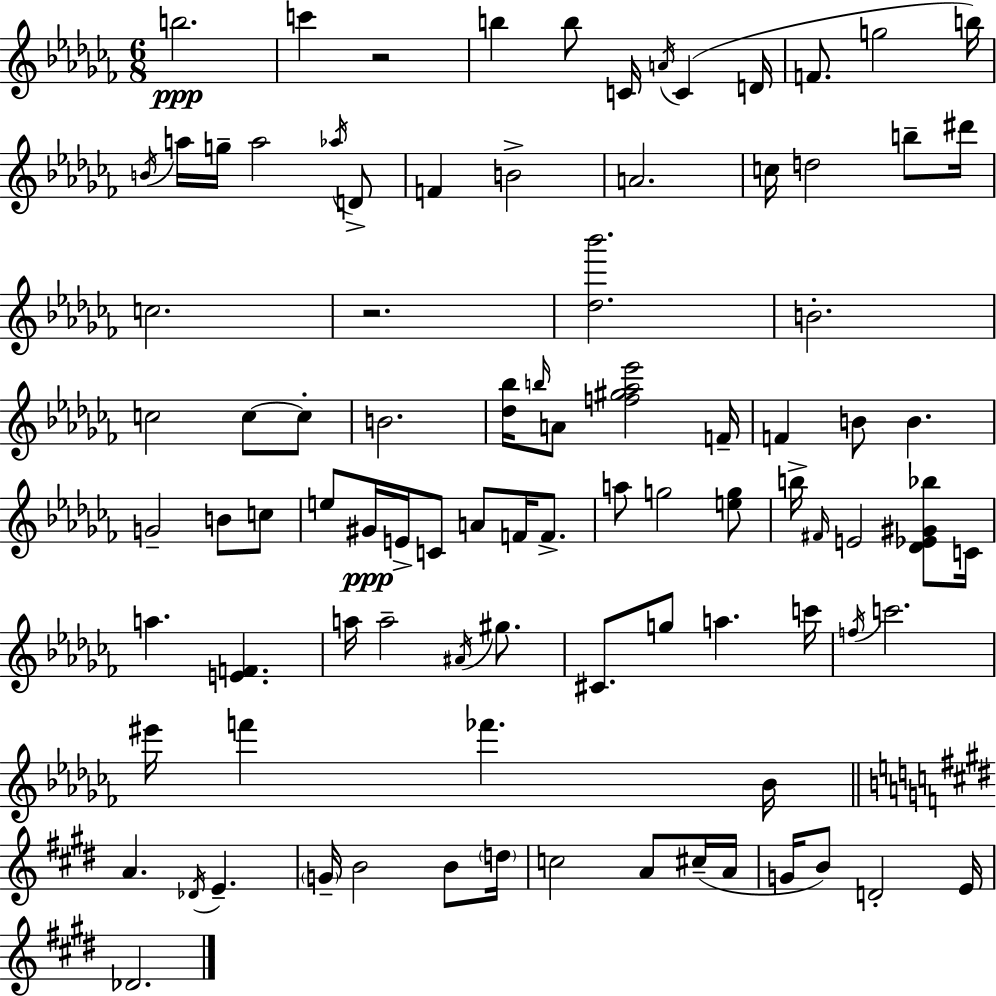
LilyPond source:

{
  \clef treble
  \numericTimeSignature
  \time 6/8
  \key aes \minor
  b''2.\ppp | c'''4 r2 | b''4 b''8 c'16 \acciaccatura { a'16 }( c'4 d'16 | f'8. g''2 b''16) | \break \acciaccatura { b'16 } a''16 g''16-- a''2 \acciaccatura { aes''16 } d'8-> | f'4 b'2-> | a'2. | c''16 d''2 b''8-- dis'''16 | \break c''2. | r2. | <des'' bes'''>2. | b'2.-. | \break c''2 c''8~ c''8-. | b'2. | <des'' bes''>16 \grace { b''16 } a'8 <f'' gis'' aes'' ees'''>2 f'16-- | f'4 b'8 b'4. | \break g'2-- b'8 c''8 | e''8 gis'16\ppp e'16-> c'8 a'8 f'16 f'8.-> | a''8 g''2 <e'' g''>8 | b''16-> \grace { fis'16 } e'2 <des' ees' gis' bes''>8 c'16 | \break a''4. <e' f'>4. | a''16 a''2-- \acciaccatura { ais'16 } gis''8. | cis'8. g''8 a''4. c'''16 | \acciaccatura { f''16 } c'''2. | \break eis'''16 f'''4 fes'''4. bes'16 | \bar "||" \break \key e \major a'4. \acciaccatura { des'16 } e'4.-- | \parenthesize g'16-- b'2 b'8 \parenthesize d''16 | c''2 a'8 cis''16--( a'16 | g'16 b'8) d'2-. e'16 | \break des'2. | \bar "|."
}